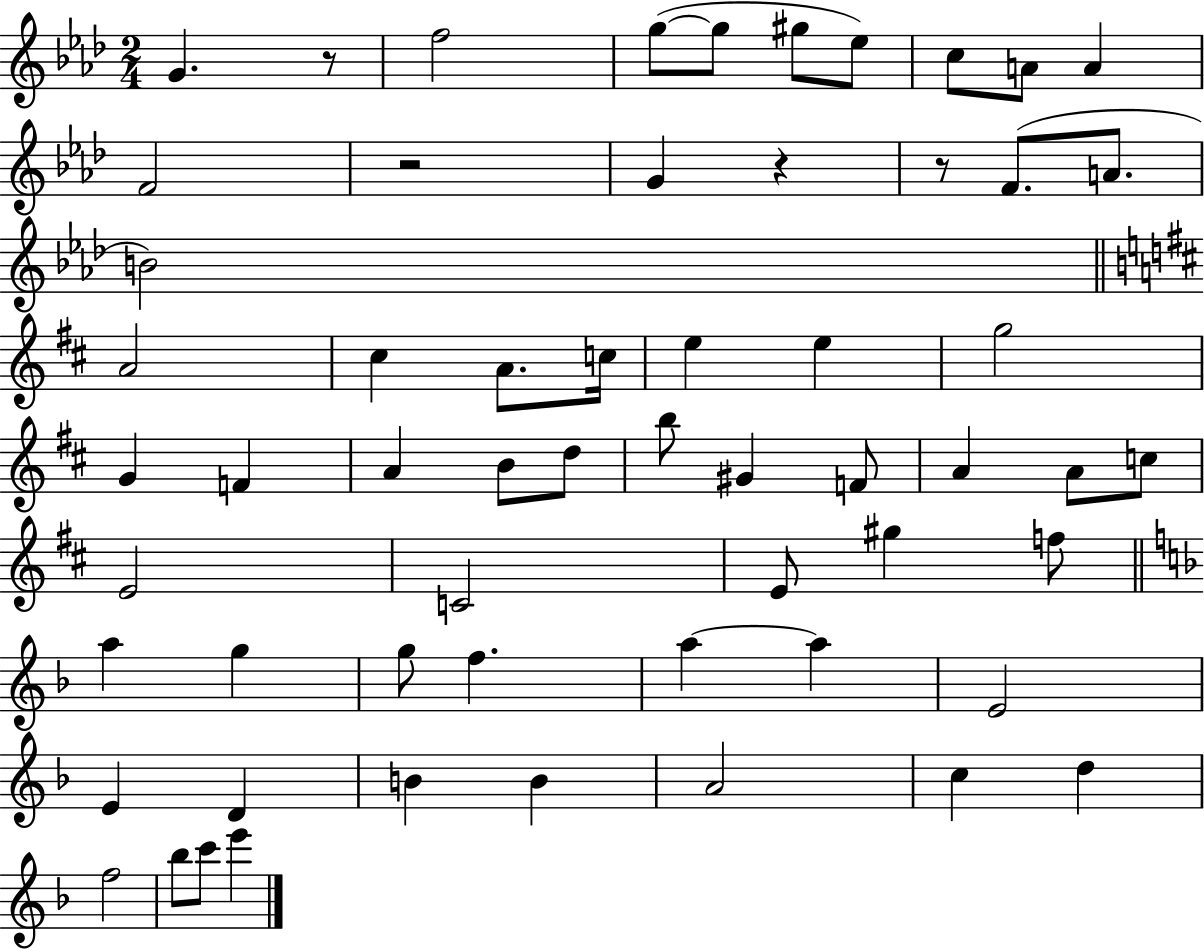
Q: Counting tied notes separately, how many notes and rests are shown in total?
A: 59